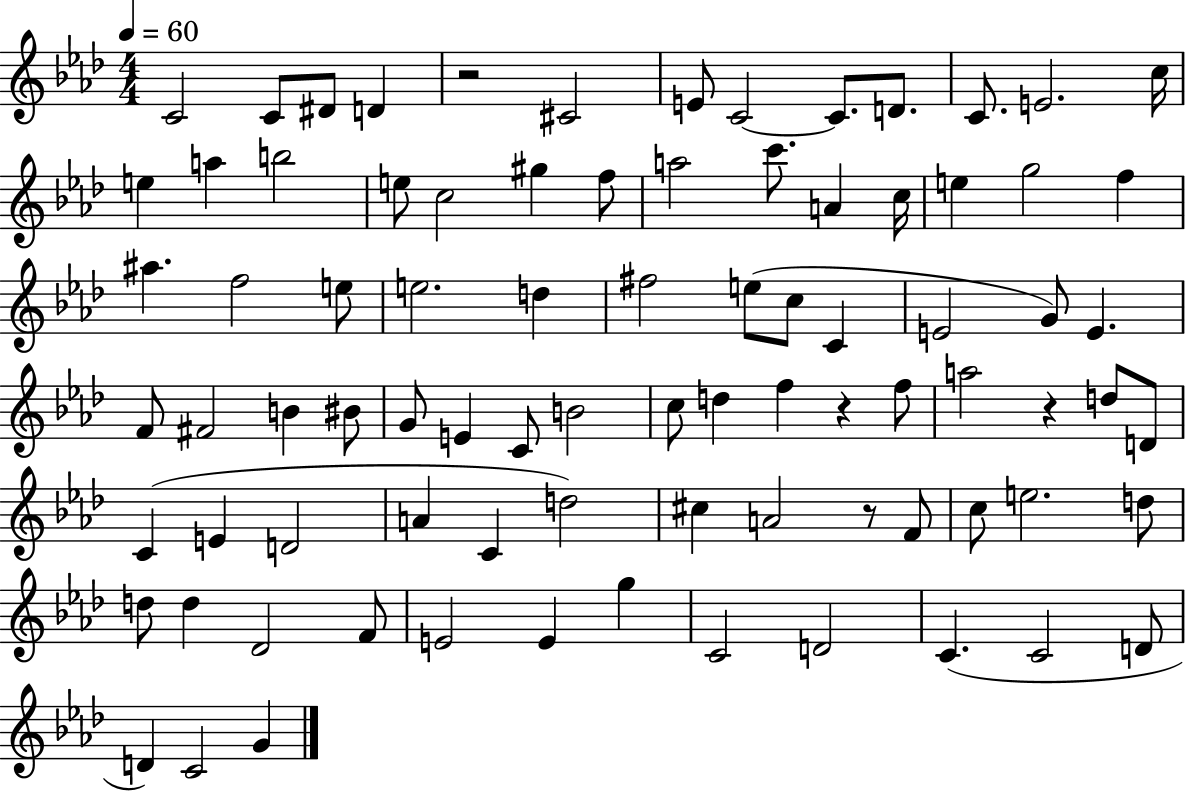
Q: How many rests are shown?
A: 4